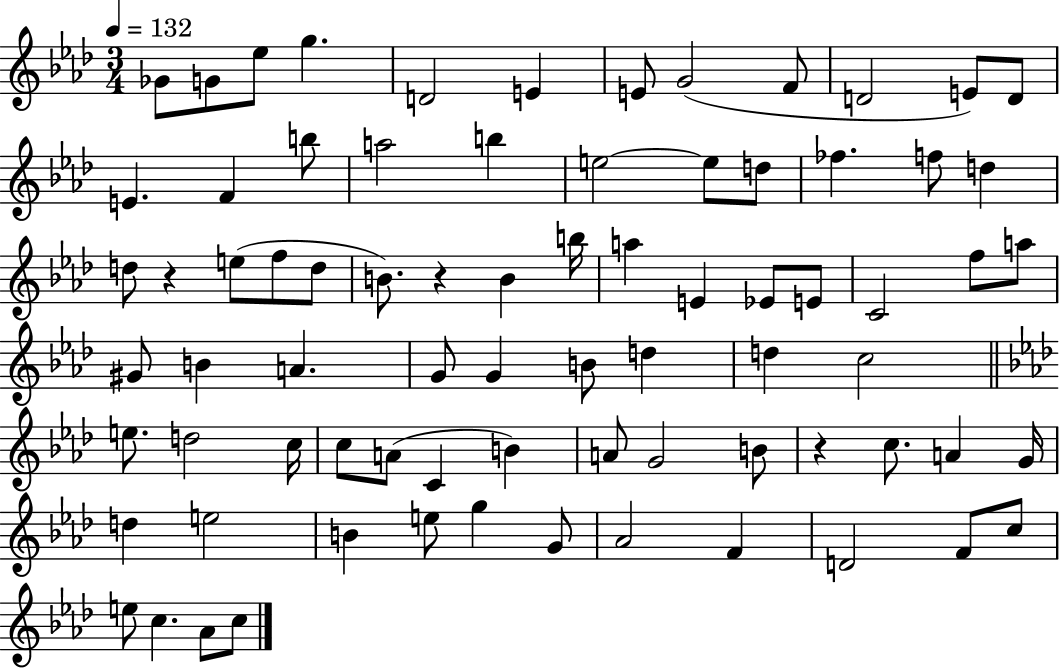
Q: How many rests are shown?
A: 3